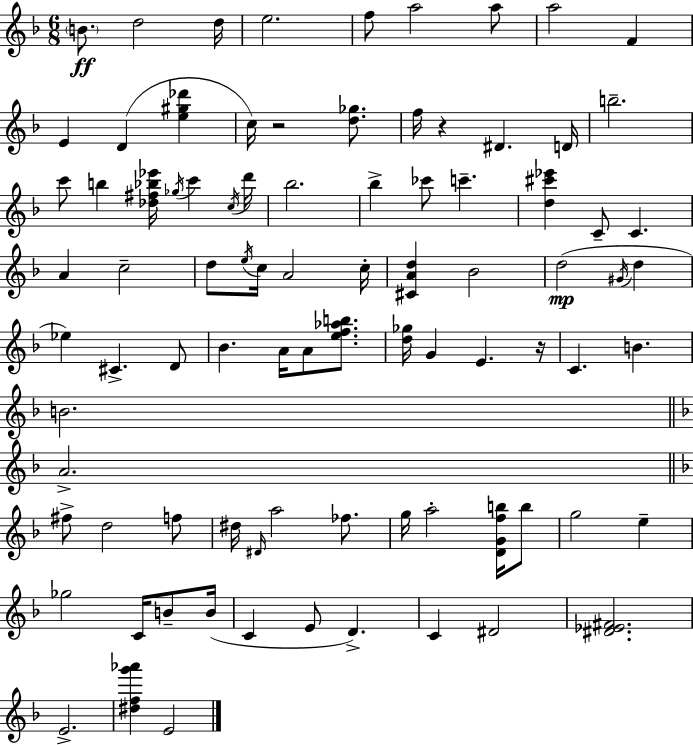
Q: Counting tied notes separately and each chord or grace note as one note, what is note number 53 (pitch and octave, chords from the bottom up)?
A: G4